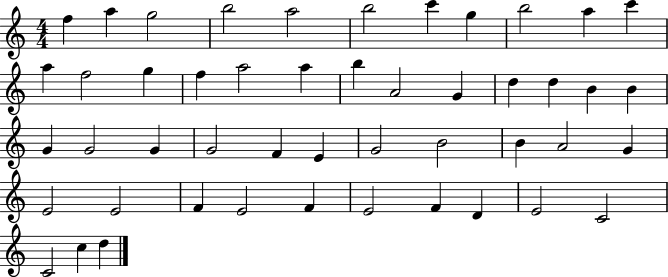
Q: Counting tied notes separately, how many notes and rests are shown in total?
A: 48